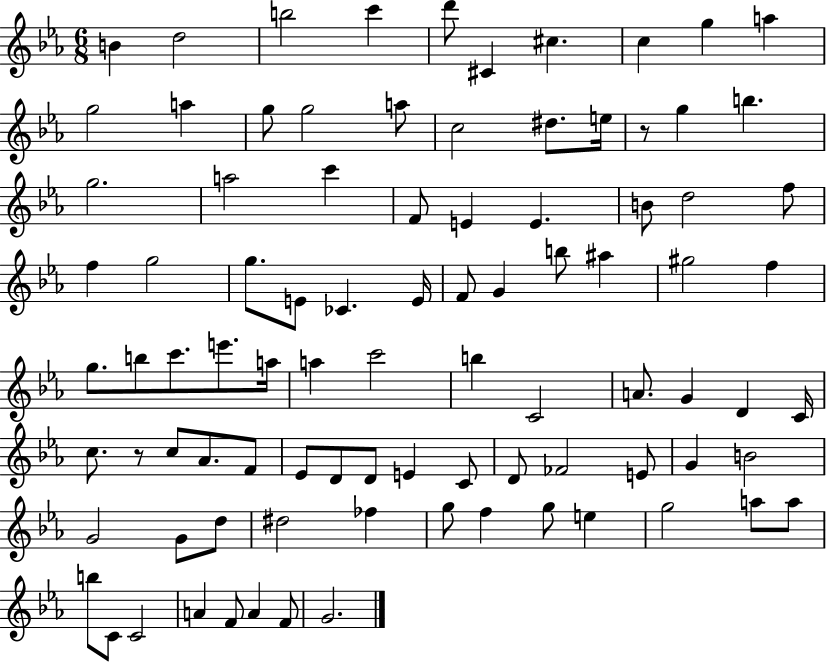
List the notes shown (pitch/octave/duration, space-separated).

B4/q D5/h B5/h C6/q D6/e C#4/q C#5/q. C5/q G5/q A5/q G5/h A5/q G5/e G5/h A5/e C5/h D#5/e. E5/s R/e G5/q B5/q. G5/h. A5/h C6/q F4/e E4/q E4/q. B4/e D5/h F5/e F5/q G5/h G5/e. E4/e Cb4/q. E4/s F4/e G4/q B5/e A#5/q G#5/h F5/q G5/e. B5/e C6/e. E6/e. A5/s A5/q C6/h B5/q C4/h A4/e. G4/q D4/q C4/s C5/e. R/e C5/e Ab4/e. F4/e Eb4/e D4/e D4/e E4/q C4/e D4/e Fb4/h E4/e G4/q B4/h G4/h G4/e D5/e D#5/h Fb5/q G5/e F5/q G5/e E5/q G5/h A5/e A5/e B5/e C4/e C4/h A4/q F4/e A4/q F4/e G4/h.